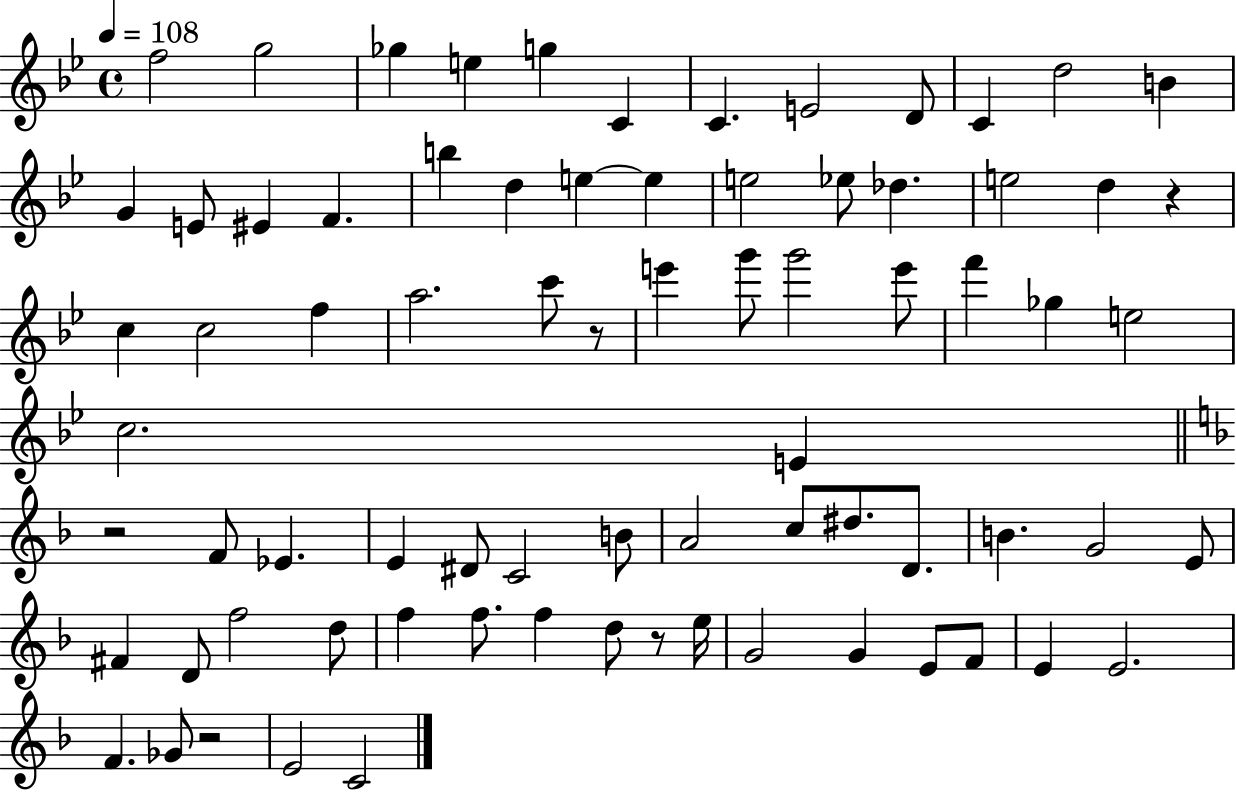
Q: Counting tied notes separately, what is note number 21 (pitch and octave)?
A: E5